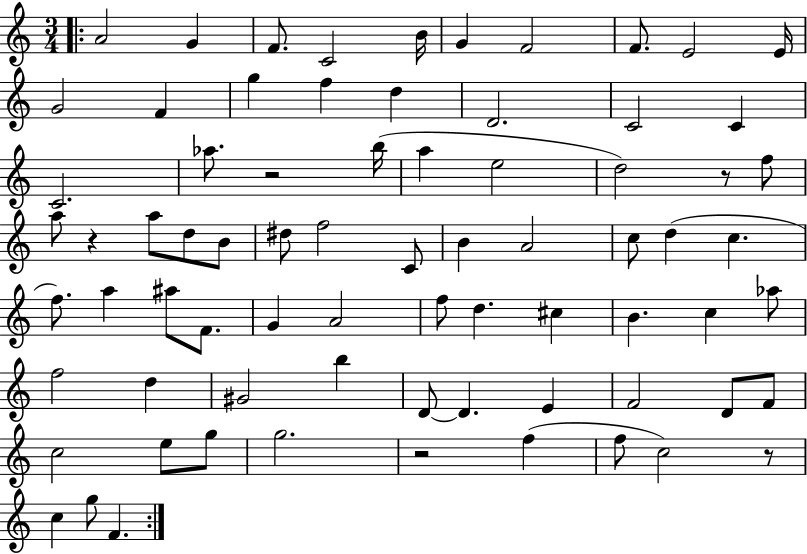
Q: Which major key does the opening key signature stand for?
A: C major